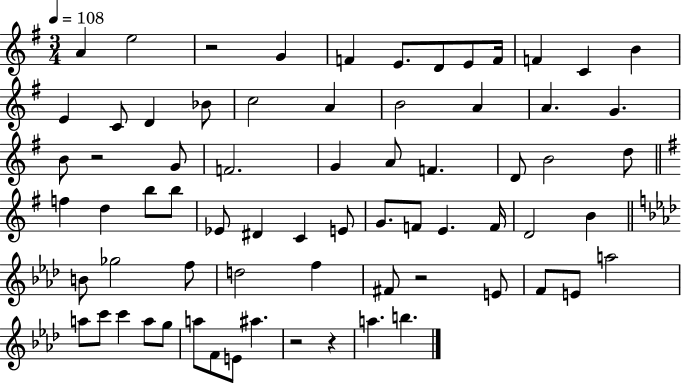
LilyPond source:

{
  \clef treble
  \numericTimeSignature
  \time 3/4
  \key g \major
  \tempo 4 = 108
  a'4 e''2 | r2 g'4 | f'4 e'8. d'8 e'8 f'16 | f'4 c'4 b'4 | \break e'4 c'8 d'4 bes'8 | c''2 a'4 | b'2 a'4 | a'4. g'4. | \break b'8 r2 g'8 | f'2. | g'4 a'8 f'4. | d'8 b'2 d''8 | \break \bar "||" \break \key e \minor f''4 d''4 b''8 b''8 | ees'8 dis'4 c'4 e'8 | g'8. f'8 e'4. f'16 | d'2 b'4 | \break \bar "||" \break \key aes \major b'8 ges''2 f''8 | d''2 f''4 | fis'8 r2 e'8 | f'8 e'8 a''2 | \break a''8 c'''8 c'''4 a''8 g''8 | a''8 f'8 e'8 ais''4. | r2 r4 | a''4. b''4. | \break \bar "|."
}